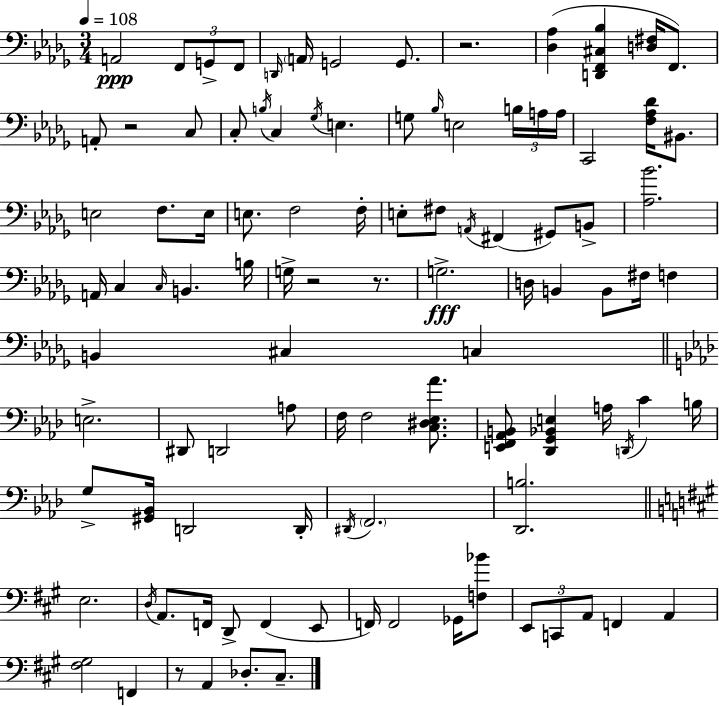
A2/h 3(F2/e G2/e F2/e) {D2/s} A2/s G2/h G2/e. R/h. [Db3,Ab3]/q [D2,F2,C#3,Bb3]/q [D3,F#3]/s F2/e. A2/e R/h C3/e C3/e {B3/s} C3/q {Gb3/s} E3/q. G3/e {Bb3/s} E3/h 3(B3/s A3/s A3/s) C2/h [F3,Ab3,Db4]/s B#2/e. E3/h F3/e. E3/s E3/e. F3/h F3/s E3/e F#3/e {A2/s} F#2/q G#2/e B2/e [Ab3,Bb4]/h. A2/s C3/q {C3/s} B2/q. B3/s G3/s R/h R/e. G3/h. D3/s B2/q B2/e F#3/s F3/q B2/q C#3/q C3/q E3/h. D#2/e D2/h A3/e F3/s F3/h [C3,D#3,Eb3,Ab4]/e. [E2,F2,Ab2,B2]/e [Db2,G2,Bb2,E3]/q A3/s {D2/s} C4/q B3/s G3/e [G#2,Bb2]/s D2/h D2/s {D#2/s} F2/h. [Db2,B3]/h. E3/h. {D3/s} A2/e. F2/s D2/e F2/q E2/e F2/s F2/h Gb2/s [F3,Bb4]/e 3(E2/e C2/e A2/e) F2/q A2/q [F#3,G#3]/h F2/q R/e A2/q Db3/e. C#3/e.